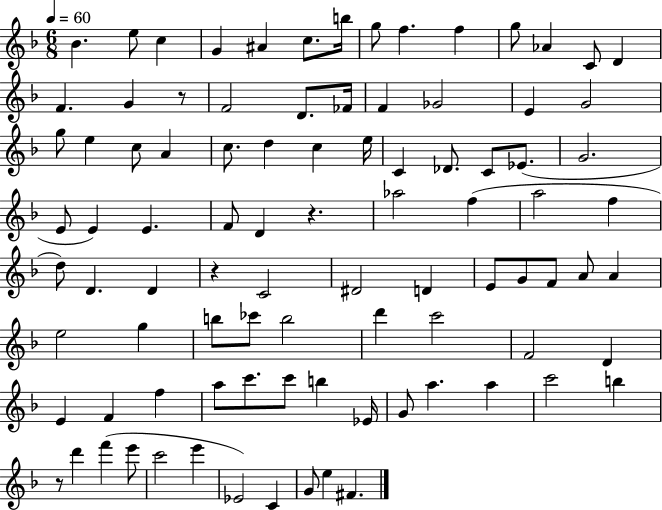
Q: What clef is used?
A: treble